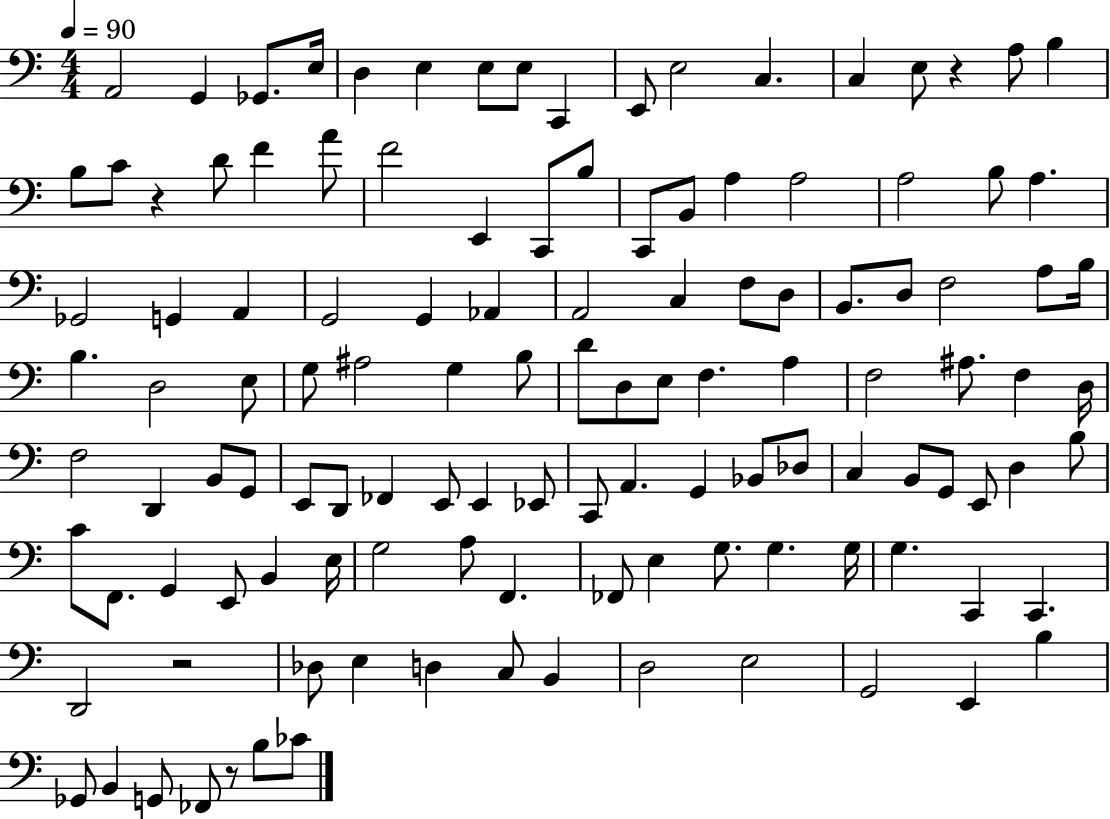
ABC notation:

X:1
T:
M:4/4
L:1/8
Q:1/4=90
K:C clef=bass
A,,4 G,,2 _G,,3/2 E,/2 | D,2 E,2 E, E, C,,2 | E,, E,4 C,3 | C,2 E, z2 A, B,2 |
B, C z2 D F2 A | F4 E,,2 C,, B, | C,, B,, A,2 A,4 | A,4 B, A,3 |
_G,,4 =G,,2 A,,2 | G,,4 G,,2 _A,,2 | A,,4 C,2 F, D, | B,,3/2 D, F,4 A, B,/2 |
B,3 D,4 E, | G, ^A,4 G,2 B, | D D, E, F,3 A,2 | F,4 ^A,3/2 F,2 D,/2 |
F,4 D,,2 B,, G,, | E,, D,, _F,,2 E,, E,,2 _E,, | C,, A,,3 G,,2 _B,, _D, | C,2 B,, G,, E,, D,2 B, |
C F,,3/2 G,,2 E,, B,,2 E,/2 | G,4 A, F,,3 | _F,, E,2 G,3/2 G,3 G,/2 | G,3 C,,2 C,,3 |
D,,4 z4 | _D, E,2 =D,2 C, B,,2 | D,4 E,4 | G,,4 E,,2 B,2 |
_G,, B,,2 =G,, _F,, z B, _C |]